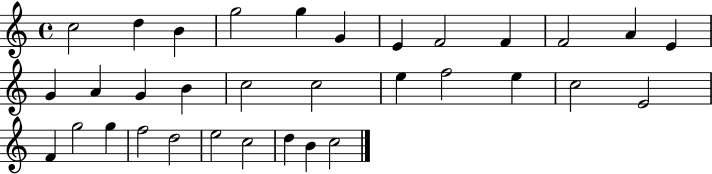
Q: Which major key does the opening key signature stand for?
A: C major